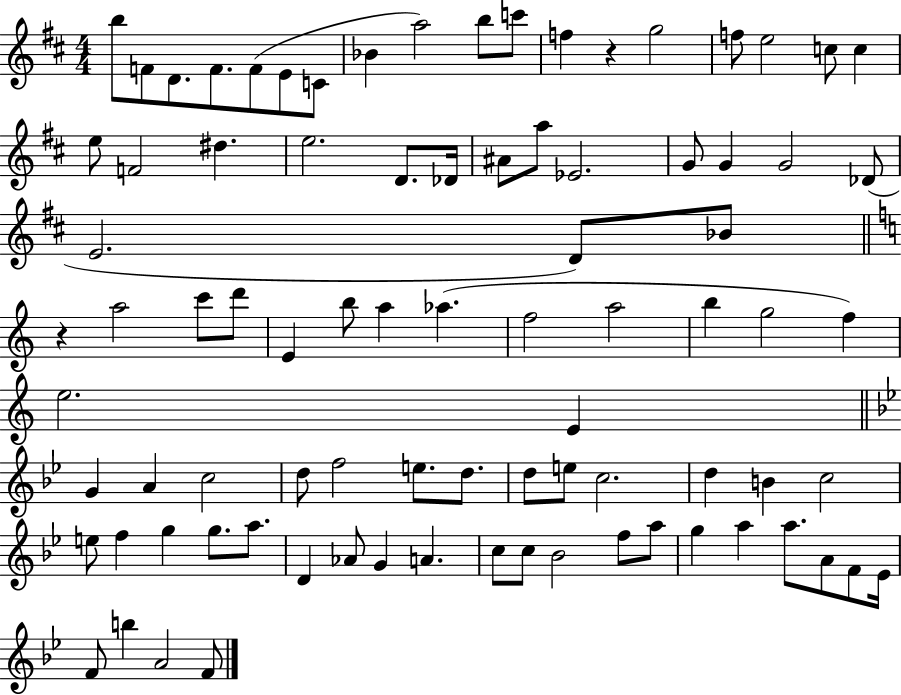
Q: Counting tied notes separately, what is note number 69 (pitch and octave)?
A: A4